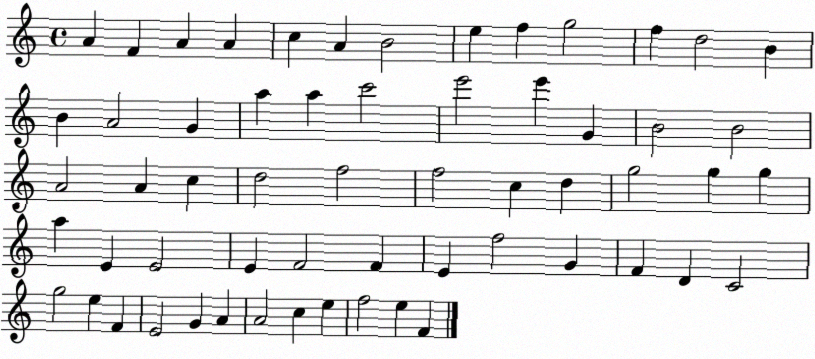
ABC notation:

X:1
T:
M:C
L:1/8
K:C
A2 F2 A2 A2 | c2 A2 B4 | e2 f2 g4 | f2 d4 B2 |
B2 A4 G2 | a2 a2 c'4 | e'4 e'2 G2 | B4 B4 |
A4 A2 c2 | d4 f4 | f4 c2 d2 | g4 g2 g2 |
a2 E2 E4 | E2 F4 F2 | E2 f4 G2 | F2 D2 C4 |
g4 e2 F2 | E4 G2 A2 | A4 c2 e2 | f4 e2 F2 |]